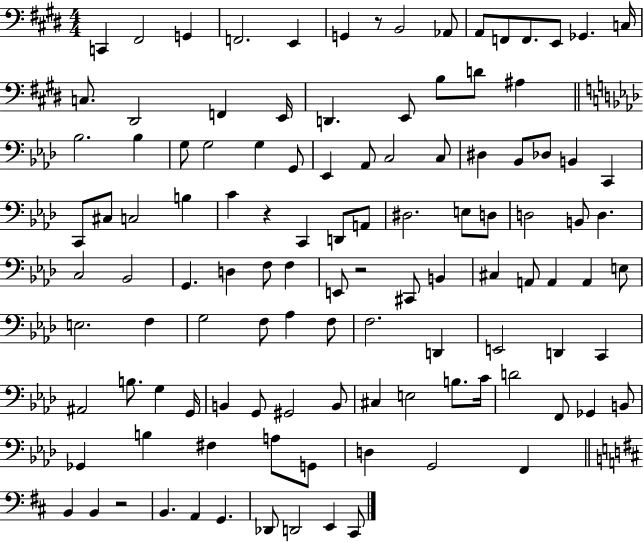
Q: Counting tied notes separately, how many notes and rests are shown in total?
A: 114